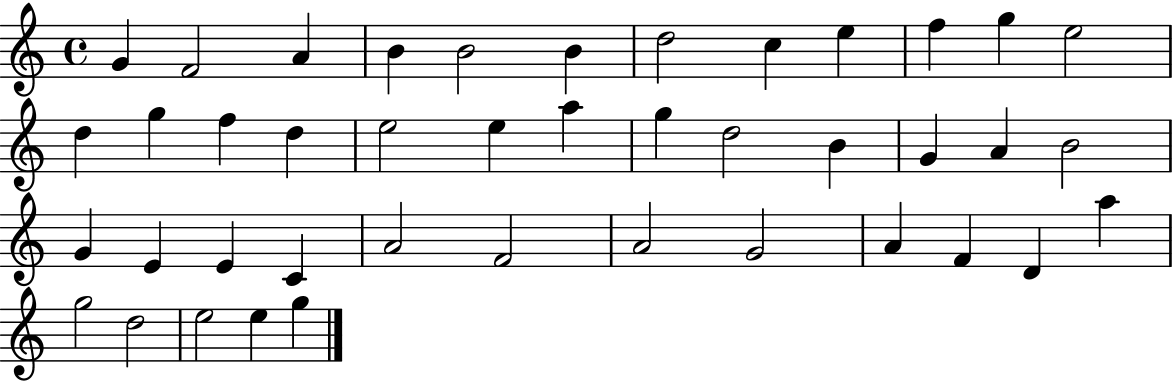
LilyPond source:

{
  \clef treble
  \time 4/4
  \defaultTimeSignature
  \key c \major
  g'4 f'2 a'4 | b'4 b'2 b'4 | d''2 c''4 e''4 | f''4 g''4 e''2 | \break d''4 g''4 f''4 d''4 | e''2 e''4 a''4 | g''4 d''2 b'4 | g'4 a'4 b'2 | \break g'4 e'4 e'4 c'4 | a'2 f'2 | a'2 g'2 | a'4 f'4 d'4 a''4 | \break g''2 d''2 | e''2 e''4 g''4 | \bar "|."
}